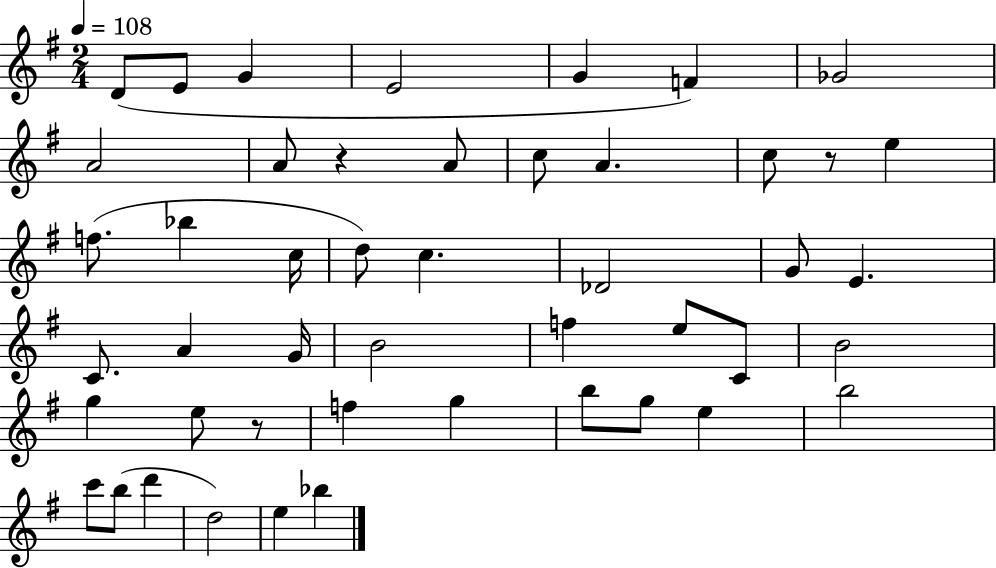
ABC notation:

X:1
T:
M:2/4
L:1/8
Q:1/4=108
K:G
(D E G2 | E4 | G2 =F2) | _G4 |
A4 | A z2 A | c A3 | c z e2 |
(=f3/2 _b2 c/2 | d) c3 | _D4 | G E3 |
C3/2 A2 G/2 | B4 | =f2 e C | B4 |
g2 e z | =f2 g2 | b g e2 | b4 |
c' (b d'2 | d4) | e2 _b2 |]